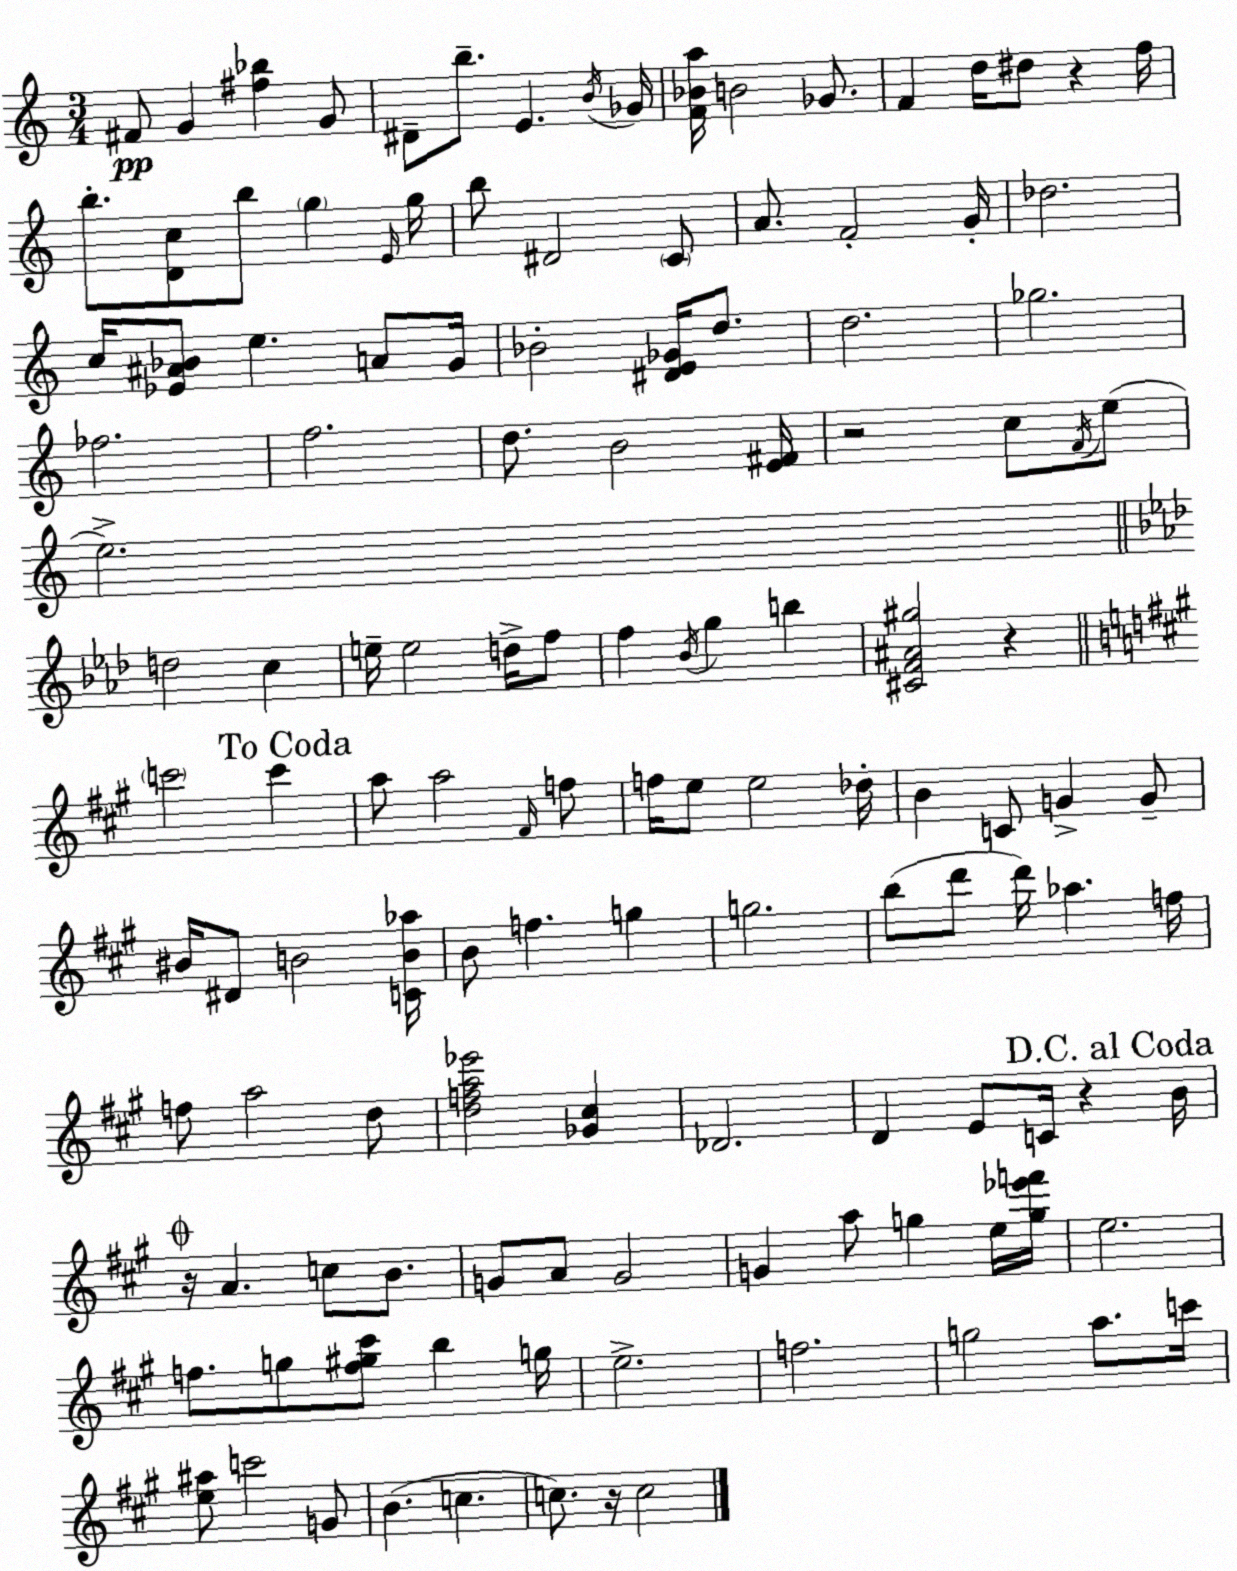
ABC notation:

X:1
T:
M:3/4
L:1/8
K:Am
!pp!^F G2 [^f_b]2 G | !tenuto!^D !tenuto!b3/2 E3 {/B/2} _G/2 | [F_Ba]/2 =B4 _G3/2 | F2 d/2 ^d z2 f/2 |
.b3/2 [Dc] b g2 {E/2} g/2 | b ^D4 C | A3/2 .F4 .G/2 | _d6 |
c/2 [_E^A_B] =e3 =A G/2 | ._B4 [^DE_G]/2 =d3/2 | d6 | _g6 |
_f6 | f6 | d3/2 B4 [E^F]/2 | z4 c {/F/2} (e |
!accent!e6) ||
K:Fm
=d4 c2 | !tenuto!=e/2 =e4 !accent!=d/2 f | f2 {/B/2} g2 =b2 | [^CF^A^g]4 z2 ||
K:A
=c'4 =c'2 "^To Coda"| a a4 {F/2} =f | =f/2 e e4 ._d/2 | B2 =C !accent!=G2 !tenuto!=G |
^B/2 ^D =B4 [=C=B_a]/2 | B =f3 =g2 | =g6 | (b d' d'/2) _a3 =f/2 |
=f a4 d | [d=fa_e']4 [_Gc]2 | _D6 | D2 E =C/2 z2 B/2 "^D.C. al Coda"|
!coda!z/2 A3 =c B3/2 | =G A =G4 | =G2 a =g2 e/2 [=g_e'=f']/2 | e6 |
=f3/2 =g [=f^gc'] b2 =g/2 | !accent!e6 | =f6 | =g4 a3/2 =c'/2 |
[e^a] =c'4 =G | (B3 =c3 | =c3/2) z/2 =c4 |]